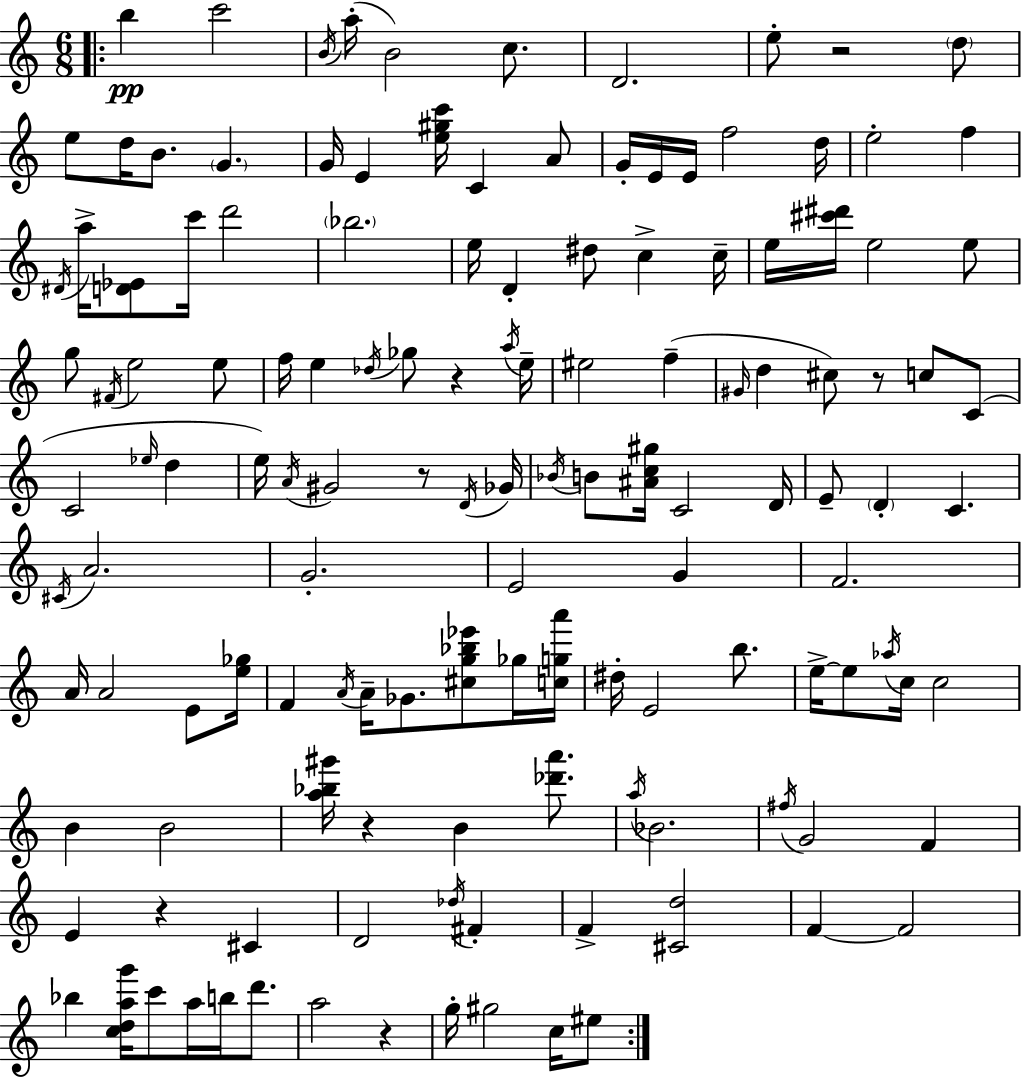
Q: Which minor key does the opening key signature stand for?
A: A minor